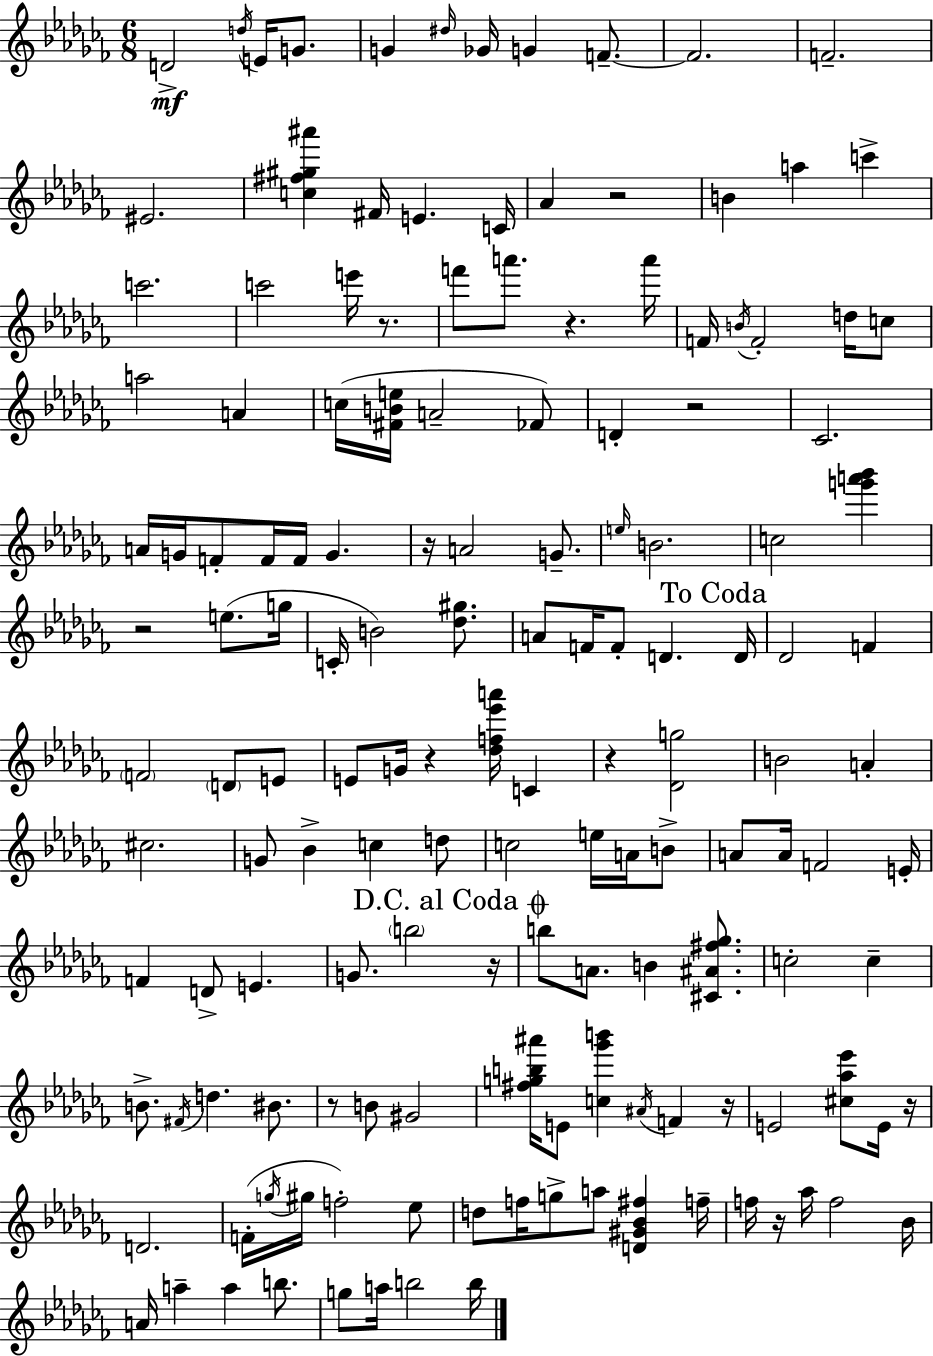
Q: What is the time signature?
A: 6/8